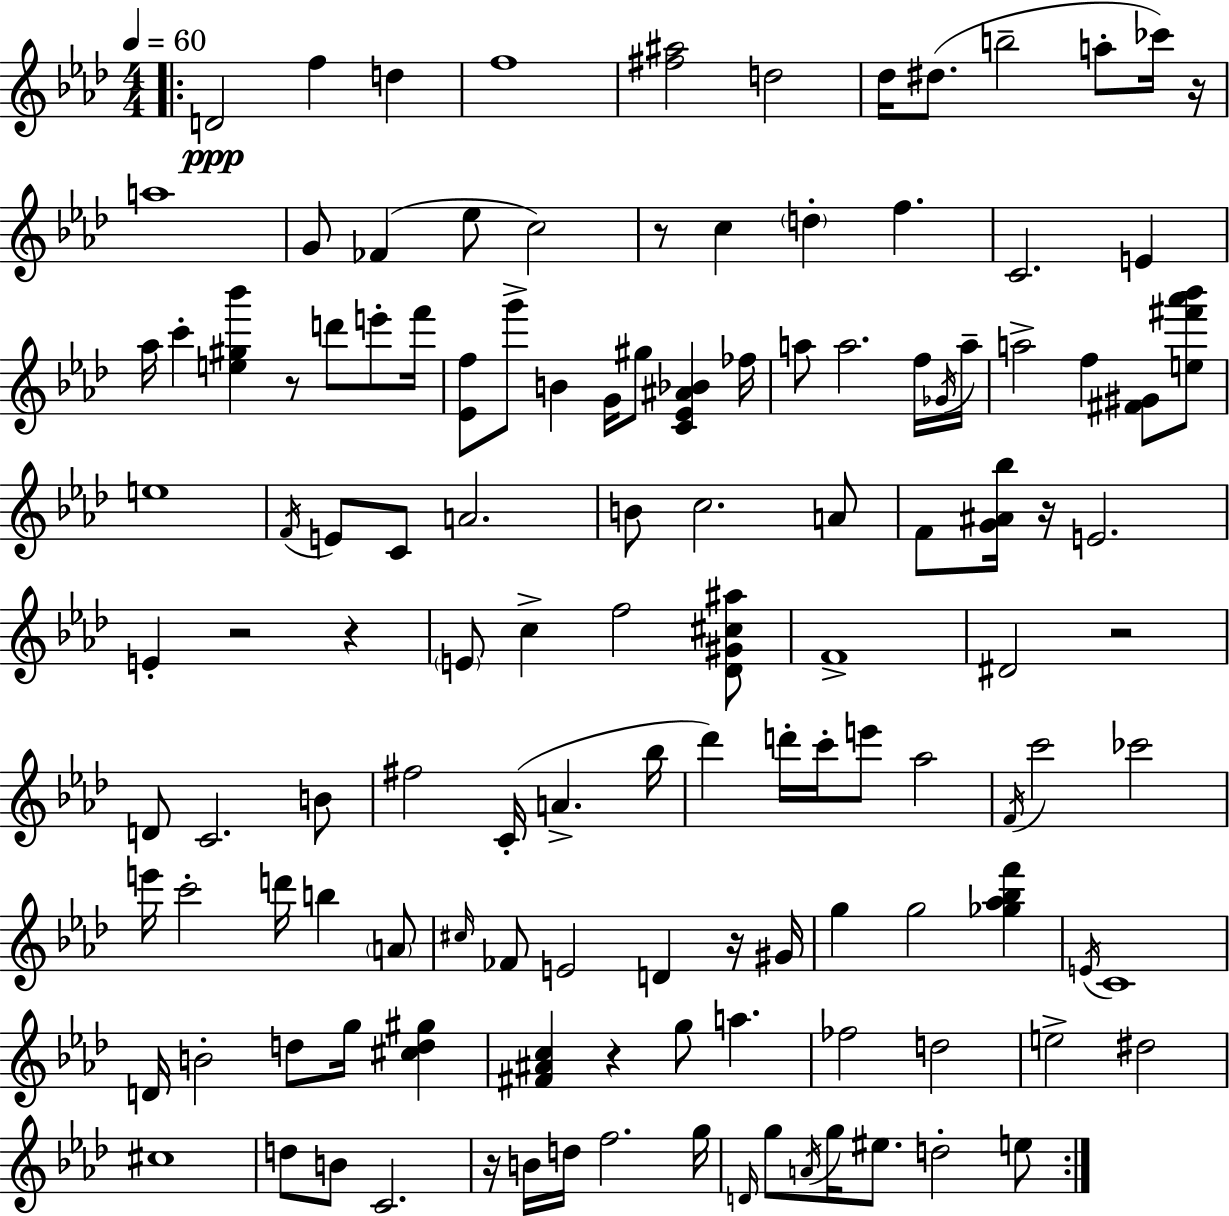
{
  \clef treble
  \numericTimeSignature
  \time 4/4
  \key f \minor
  \tempo 4 = 60
  \repeat volta 2 { \bar ".|:" d'2\ppp f''4 d''4 | f''1 | <fis'' ais''>2 d''2 | des''16 dis''8.( b''2-- a''8-. ces'''16) r16 | \break a''1 | g'8 fes'4( ees''8 c''2) | r8 c''4 \parenthesize d''4-. f''4. | c'2. e'4 | \break aes''16 c'''4-. <e'' gis'' bes'''>4 r8 d'''8 e'''8-. f'''16 | <ees' f''>8 g'''8-> b'4 g'16 gis''8 <c' ees' ais' bes'>4 fes''16 | a''8 a''2. f''16 \acciaccatura { ges'16 } a''16-- | a''2-> f''4 <fis' gis'>8 <e'' fis''' aes''' bes'''>8 | \break e''1 | \acciaccatura { f'16 } e'8 c'8 a'2. | b'8 c''2. a'8 | f'8 <g' ais' bes''>16 r16 e'2. | \break e'4-. r2 r4 | \parenthesize e'8 c''4-> f''2 <des' gis' cis'' ais''>8 | f'1-> | dis'2 r2 | \break d'8 c'2. b'8 | fis''2 c'16-.( a'4.-> bes''16 | des'''4) d'''16-. c'''16-. e'''8 aes''2 | \acciaccatura { f'16 } c'''2 ces'''2 | \break e'''16 c'''2-. d'''16 b''4 \parenthesize a'8 | \grace { cis''16 } fes'8 e'2 d'4 r16 gis'16 | g''4 g''2 <ges'' aes'' bes'' f'''>4 | \acciaccatura { e'16 } c'1 | \break d'16 b'2-. d''8 g''16 <cis'' d'' gis''>4 | <fis' ais' c''>4 r4 g''8 a''4. | fes''2 d''2 | e''2-> dis''2 | \break cis''1 | d''8 b'8 c'2. | r16 b'16 d''16 f''2. g''16 | \grace { d'16 } g''8 \acciaccatura { a'16 } g''16 eis''8. d''2-. e''8 | \break }
}